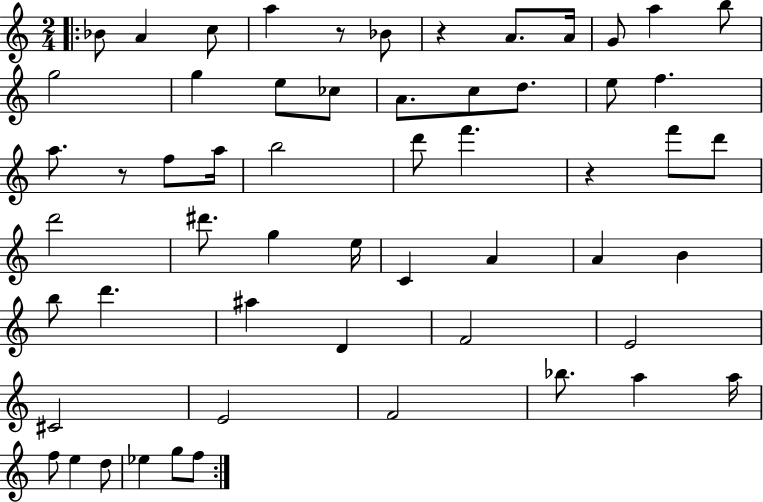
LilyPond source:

{
  \clef treble
  \numericTimeSignature
  \time 2/4
  \key c \major
  \repeat volta 2 { \bar ".|:" bes'8 a'4 c''8 | a''4 r8 bes'8 | r4 a'8. a'16 | g'8 a''4 b''8 | \break g''2 | g''4 e''8 ces''8 | a'8. c''8 d''8. | e''8 f''4. | \break a''8. r8 f''8 a''16 | b''2 | d'''8 f'''4. | r4 f'''8 d'''8 | \break d'''2 | dis'''8. g''4 e''16 | c'4 a'4 | a'4 b'4 | \break b''8 d'''4. | ais''4 d'4 | f'2 | e'2 | \break cis'2 | e'2 | f'2 | bes''8. a''4 a''16 | \break f''8 e''4 d''8 | ees''4 g''8 f''8 | }
}